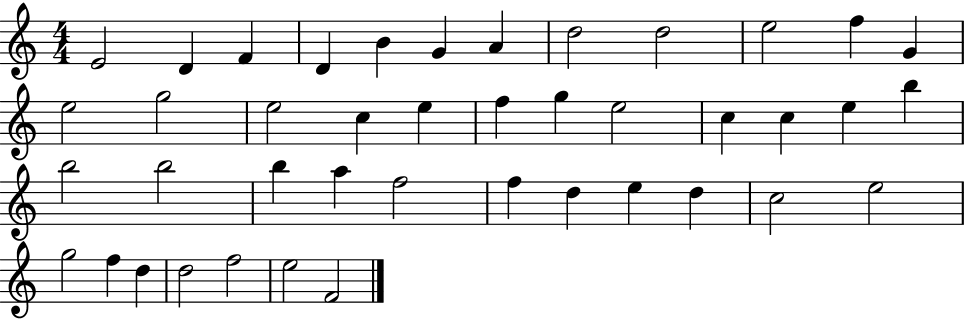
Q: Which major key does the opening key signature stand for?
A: C major